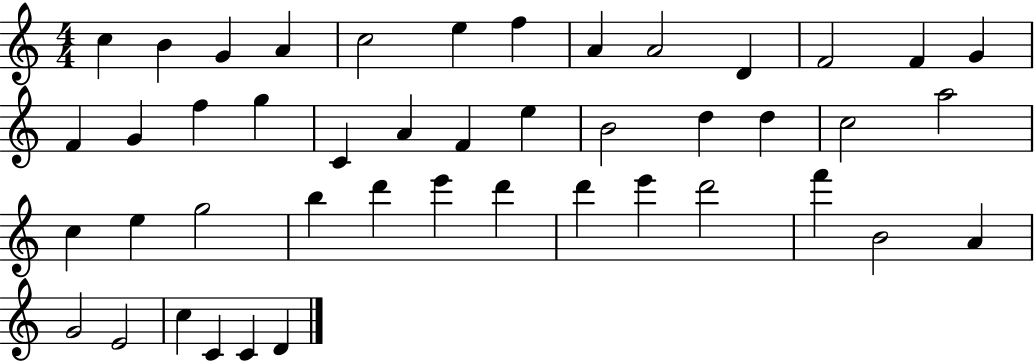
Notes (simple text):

C5/q B4/q G4/q A4/q C5/h E5/q F5/q A4/q A4/h D4/q F4/h F4/q G4/q F4/q G4/q F5/q G5/q C4/q A4/q F4/q E5/q B4/h D5/q D5/q C5/h A5/h C5/q E5/q G5/h B5/q D6/q E6/q D6/q D6/q E6/q D6/h F6/q B4/h A4/q G4/h E4/h C5/q C4/q C4/q D4/q